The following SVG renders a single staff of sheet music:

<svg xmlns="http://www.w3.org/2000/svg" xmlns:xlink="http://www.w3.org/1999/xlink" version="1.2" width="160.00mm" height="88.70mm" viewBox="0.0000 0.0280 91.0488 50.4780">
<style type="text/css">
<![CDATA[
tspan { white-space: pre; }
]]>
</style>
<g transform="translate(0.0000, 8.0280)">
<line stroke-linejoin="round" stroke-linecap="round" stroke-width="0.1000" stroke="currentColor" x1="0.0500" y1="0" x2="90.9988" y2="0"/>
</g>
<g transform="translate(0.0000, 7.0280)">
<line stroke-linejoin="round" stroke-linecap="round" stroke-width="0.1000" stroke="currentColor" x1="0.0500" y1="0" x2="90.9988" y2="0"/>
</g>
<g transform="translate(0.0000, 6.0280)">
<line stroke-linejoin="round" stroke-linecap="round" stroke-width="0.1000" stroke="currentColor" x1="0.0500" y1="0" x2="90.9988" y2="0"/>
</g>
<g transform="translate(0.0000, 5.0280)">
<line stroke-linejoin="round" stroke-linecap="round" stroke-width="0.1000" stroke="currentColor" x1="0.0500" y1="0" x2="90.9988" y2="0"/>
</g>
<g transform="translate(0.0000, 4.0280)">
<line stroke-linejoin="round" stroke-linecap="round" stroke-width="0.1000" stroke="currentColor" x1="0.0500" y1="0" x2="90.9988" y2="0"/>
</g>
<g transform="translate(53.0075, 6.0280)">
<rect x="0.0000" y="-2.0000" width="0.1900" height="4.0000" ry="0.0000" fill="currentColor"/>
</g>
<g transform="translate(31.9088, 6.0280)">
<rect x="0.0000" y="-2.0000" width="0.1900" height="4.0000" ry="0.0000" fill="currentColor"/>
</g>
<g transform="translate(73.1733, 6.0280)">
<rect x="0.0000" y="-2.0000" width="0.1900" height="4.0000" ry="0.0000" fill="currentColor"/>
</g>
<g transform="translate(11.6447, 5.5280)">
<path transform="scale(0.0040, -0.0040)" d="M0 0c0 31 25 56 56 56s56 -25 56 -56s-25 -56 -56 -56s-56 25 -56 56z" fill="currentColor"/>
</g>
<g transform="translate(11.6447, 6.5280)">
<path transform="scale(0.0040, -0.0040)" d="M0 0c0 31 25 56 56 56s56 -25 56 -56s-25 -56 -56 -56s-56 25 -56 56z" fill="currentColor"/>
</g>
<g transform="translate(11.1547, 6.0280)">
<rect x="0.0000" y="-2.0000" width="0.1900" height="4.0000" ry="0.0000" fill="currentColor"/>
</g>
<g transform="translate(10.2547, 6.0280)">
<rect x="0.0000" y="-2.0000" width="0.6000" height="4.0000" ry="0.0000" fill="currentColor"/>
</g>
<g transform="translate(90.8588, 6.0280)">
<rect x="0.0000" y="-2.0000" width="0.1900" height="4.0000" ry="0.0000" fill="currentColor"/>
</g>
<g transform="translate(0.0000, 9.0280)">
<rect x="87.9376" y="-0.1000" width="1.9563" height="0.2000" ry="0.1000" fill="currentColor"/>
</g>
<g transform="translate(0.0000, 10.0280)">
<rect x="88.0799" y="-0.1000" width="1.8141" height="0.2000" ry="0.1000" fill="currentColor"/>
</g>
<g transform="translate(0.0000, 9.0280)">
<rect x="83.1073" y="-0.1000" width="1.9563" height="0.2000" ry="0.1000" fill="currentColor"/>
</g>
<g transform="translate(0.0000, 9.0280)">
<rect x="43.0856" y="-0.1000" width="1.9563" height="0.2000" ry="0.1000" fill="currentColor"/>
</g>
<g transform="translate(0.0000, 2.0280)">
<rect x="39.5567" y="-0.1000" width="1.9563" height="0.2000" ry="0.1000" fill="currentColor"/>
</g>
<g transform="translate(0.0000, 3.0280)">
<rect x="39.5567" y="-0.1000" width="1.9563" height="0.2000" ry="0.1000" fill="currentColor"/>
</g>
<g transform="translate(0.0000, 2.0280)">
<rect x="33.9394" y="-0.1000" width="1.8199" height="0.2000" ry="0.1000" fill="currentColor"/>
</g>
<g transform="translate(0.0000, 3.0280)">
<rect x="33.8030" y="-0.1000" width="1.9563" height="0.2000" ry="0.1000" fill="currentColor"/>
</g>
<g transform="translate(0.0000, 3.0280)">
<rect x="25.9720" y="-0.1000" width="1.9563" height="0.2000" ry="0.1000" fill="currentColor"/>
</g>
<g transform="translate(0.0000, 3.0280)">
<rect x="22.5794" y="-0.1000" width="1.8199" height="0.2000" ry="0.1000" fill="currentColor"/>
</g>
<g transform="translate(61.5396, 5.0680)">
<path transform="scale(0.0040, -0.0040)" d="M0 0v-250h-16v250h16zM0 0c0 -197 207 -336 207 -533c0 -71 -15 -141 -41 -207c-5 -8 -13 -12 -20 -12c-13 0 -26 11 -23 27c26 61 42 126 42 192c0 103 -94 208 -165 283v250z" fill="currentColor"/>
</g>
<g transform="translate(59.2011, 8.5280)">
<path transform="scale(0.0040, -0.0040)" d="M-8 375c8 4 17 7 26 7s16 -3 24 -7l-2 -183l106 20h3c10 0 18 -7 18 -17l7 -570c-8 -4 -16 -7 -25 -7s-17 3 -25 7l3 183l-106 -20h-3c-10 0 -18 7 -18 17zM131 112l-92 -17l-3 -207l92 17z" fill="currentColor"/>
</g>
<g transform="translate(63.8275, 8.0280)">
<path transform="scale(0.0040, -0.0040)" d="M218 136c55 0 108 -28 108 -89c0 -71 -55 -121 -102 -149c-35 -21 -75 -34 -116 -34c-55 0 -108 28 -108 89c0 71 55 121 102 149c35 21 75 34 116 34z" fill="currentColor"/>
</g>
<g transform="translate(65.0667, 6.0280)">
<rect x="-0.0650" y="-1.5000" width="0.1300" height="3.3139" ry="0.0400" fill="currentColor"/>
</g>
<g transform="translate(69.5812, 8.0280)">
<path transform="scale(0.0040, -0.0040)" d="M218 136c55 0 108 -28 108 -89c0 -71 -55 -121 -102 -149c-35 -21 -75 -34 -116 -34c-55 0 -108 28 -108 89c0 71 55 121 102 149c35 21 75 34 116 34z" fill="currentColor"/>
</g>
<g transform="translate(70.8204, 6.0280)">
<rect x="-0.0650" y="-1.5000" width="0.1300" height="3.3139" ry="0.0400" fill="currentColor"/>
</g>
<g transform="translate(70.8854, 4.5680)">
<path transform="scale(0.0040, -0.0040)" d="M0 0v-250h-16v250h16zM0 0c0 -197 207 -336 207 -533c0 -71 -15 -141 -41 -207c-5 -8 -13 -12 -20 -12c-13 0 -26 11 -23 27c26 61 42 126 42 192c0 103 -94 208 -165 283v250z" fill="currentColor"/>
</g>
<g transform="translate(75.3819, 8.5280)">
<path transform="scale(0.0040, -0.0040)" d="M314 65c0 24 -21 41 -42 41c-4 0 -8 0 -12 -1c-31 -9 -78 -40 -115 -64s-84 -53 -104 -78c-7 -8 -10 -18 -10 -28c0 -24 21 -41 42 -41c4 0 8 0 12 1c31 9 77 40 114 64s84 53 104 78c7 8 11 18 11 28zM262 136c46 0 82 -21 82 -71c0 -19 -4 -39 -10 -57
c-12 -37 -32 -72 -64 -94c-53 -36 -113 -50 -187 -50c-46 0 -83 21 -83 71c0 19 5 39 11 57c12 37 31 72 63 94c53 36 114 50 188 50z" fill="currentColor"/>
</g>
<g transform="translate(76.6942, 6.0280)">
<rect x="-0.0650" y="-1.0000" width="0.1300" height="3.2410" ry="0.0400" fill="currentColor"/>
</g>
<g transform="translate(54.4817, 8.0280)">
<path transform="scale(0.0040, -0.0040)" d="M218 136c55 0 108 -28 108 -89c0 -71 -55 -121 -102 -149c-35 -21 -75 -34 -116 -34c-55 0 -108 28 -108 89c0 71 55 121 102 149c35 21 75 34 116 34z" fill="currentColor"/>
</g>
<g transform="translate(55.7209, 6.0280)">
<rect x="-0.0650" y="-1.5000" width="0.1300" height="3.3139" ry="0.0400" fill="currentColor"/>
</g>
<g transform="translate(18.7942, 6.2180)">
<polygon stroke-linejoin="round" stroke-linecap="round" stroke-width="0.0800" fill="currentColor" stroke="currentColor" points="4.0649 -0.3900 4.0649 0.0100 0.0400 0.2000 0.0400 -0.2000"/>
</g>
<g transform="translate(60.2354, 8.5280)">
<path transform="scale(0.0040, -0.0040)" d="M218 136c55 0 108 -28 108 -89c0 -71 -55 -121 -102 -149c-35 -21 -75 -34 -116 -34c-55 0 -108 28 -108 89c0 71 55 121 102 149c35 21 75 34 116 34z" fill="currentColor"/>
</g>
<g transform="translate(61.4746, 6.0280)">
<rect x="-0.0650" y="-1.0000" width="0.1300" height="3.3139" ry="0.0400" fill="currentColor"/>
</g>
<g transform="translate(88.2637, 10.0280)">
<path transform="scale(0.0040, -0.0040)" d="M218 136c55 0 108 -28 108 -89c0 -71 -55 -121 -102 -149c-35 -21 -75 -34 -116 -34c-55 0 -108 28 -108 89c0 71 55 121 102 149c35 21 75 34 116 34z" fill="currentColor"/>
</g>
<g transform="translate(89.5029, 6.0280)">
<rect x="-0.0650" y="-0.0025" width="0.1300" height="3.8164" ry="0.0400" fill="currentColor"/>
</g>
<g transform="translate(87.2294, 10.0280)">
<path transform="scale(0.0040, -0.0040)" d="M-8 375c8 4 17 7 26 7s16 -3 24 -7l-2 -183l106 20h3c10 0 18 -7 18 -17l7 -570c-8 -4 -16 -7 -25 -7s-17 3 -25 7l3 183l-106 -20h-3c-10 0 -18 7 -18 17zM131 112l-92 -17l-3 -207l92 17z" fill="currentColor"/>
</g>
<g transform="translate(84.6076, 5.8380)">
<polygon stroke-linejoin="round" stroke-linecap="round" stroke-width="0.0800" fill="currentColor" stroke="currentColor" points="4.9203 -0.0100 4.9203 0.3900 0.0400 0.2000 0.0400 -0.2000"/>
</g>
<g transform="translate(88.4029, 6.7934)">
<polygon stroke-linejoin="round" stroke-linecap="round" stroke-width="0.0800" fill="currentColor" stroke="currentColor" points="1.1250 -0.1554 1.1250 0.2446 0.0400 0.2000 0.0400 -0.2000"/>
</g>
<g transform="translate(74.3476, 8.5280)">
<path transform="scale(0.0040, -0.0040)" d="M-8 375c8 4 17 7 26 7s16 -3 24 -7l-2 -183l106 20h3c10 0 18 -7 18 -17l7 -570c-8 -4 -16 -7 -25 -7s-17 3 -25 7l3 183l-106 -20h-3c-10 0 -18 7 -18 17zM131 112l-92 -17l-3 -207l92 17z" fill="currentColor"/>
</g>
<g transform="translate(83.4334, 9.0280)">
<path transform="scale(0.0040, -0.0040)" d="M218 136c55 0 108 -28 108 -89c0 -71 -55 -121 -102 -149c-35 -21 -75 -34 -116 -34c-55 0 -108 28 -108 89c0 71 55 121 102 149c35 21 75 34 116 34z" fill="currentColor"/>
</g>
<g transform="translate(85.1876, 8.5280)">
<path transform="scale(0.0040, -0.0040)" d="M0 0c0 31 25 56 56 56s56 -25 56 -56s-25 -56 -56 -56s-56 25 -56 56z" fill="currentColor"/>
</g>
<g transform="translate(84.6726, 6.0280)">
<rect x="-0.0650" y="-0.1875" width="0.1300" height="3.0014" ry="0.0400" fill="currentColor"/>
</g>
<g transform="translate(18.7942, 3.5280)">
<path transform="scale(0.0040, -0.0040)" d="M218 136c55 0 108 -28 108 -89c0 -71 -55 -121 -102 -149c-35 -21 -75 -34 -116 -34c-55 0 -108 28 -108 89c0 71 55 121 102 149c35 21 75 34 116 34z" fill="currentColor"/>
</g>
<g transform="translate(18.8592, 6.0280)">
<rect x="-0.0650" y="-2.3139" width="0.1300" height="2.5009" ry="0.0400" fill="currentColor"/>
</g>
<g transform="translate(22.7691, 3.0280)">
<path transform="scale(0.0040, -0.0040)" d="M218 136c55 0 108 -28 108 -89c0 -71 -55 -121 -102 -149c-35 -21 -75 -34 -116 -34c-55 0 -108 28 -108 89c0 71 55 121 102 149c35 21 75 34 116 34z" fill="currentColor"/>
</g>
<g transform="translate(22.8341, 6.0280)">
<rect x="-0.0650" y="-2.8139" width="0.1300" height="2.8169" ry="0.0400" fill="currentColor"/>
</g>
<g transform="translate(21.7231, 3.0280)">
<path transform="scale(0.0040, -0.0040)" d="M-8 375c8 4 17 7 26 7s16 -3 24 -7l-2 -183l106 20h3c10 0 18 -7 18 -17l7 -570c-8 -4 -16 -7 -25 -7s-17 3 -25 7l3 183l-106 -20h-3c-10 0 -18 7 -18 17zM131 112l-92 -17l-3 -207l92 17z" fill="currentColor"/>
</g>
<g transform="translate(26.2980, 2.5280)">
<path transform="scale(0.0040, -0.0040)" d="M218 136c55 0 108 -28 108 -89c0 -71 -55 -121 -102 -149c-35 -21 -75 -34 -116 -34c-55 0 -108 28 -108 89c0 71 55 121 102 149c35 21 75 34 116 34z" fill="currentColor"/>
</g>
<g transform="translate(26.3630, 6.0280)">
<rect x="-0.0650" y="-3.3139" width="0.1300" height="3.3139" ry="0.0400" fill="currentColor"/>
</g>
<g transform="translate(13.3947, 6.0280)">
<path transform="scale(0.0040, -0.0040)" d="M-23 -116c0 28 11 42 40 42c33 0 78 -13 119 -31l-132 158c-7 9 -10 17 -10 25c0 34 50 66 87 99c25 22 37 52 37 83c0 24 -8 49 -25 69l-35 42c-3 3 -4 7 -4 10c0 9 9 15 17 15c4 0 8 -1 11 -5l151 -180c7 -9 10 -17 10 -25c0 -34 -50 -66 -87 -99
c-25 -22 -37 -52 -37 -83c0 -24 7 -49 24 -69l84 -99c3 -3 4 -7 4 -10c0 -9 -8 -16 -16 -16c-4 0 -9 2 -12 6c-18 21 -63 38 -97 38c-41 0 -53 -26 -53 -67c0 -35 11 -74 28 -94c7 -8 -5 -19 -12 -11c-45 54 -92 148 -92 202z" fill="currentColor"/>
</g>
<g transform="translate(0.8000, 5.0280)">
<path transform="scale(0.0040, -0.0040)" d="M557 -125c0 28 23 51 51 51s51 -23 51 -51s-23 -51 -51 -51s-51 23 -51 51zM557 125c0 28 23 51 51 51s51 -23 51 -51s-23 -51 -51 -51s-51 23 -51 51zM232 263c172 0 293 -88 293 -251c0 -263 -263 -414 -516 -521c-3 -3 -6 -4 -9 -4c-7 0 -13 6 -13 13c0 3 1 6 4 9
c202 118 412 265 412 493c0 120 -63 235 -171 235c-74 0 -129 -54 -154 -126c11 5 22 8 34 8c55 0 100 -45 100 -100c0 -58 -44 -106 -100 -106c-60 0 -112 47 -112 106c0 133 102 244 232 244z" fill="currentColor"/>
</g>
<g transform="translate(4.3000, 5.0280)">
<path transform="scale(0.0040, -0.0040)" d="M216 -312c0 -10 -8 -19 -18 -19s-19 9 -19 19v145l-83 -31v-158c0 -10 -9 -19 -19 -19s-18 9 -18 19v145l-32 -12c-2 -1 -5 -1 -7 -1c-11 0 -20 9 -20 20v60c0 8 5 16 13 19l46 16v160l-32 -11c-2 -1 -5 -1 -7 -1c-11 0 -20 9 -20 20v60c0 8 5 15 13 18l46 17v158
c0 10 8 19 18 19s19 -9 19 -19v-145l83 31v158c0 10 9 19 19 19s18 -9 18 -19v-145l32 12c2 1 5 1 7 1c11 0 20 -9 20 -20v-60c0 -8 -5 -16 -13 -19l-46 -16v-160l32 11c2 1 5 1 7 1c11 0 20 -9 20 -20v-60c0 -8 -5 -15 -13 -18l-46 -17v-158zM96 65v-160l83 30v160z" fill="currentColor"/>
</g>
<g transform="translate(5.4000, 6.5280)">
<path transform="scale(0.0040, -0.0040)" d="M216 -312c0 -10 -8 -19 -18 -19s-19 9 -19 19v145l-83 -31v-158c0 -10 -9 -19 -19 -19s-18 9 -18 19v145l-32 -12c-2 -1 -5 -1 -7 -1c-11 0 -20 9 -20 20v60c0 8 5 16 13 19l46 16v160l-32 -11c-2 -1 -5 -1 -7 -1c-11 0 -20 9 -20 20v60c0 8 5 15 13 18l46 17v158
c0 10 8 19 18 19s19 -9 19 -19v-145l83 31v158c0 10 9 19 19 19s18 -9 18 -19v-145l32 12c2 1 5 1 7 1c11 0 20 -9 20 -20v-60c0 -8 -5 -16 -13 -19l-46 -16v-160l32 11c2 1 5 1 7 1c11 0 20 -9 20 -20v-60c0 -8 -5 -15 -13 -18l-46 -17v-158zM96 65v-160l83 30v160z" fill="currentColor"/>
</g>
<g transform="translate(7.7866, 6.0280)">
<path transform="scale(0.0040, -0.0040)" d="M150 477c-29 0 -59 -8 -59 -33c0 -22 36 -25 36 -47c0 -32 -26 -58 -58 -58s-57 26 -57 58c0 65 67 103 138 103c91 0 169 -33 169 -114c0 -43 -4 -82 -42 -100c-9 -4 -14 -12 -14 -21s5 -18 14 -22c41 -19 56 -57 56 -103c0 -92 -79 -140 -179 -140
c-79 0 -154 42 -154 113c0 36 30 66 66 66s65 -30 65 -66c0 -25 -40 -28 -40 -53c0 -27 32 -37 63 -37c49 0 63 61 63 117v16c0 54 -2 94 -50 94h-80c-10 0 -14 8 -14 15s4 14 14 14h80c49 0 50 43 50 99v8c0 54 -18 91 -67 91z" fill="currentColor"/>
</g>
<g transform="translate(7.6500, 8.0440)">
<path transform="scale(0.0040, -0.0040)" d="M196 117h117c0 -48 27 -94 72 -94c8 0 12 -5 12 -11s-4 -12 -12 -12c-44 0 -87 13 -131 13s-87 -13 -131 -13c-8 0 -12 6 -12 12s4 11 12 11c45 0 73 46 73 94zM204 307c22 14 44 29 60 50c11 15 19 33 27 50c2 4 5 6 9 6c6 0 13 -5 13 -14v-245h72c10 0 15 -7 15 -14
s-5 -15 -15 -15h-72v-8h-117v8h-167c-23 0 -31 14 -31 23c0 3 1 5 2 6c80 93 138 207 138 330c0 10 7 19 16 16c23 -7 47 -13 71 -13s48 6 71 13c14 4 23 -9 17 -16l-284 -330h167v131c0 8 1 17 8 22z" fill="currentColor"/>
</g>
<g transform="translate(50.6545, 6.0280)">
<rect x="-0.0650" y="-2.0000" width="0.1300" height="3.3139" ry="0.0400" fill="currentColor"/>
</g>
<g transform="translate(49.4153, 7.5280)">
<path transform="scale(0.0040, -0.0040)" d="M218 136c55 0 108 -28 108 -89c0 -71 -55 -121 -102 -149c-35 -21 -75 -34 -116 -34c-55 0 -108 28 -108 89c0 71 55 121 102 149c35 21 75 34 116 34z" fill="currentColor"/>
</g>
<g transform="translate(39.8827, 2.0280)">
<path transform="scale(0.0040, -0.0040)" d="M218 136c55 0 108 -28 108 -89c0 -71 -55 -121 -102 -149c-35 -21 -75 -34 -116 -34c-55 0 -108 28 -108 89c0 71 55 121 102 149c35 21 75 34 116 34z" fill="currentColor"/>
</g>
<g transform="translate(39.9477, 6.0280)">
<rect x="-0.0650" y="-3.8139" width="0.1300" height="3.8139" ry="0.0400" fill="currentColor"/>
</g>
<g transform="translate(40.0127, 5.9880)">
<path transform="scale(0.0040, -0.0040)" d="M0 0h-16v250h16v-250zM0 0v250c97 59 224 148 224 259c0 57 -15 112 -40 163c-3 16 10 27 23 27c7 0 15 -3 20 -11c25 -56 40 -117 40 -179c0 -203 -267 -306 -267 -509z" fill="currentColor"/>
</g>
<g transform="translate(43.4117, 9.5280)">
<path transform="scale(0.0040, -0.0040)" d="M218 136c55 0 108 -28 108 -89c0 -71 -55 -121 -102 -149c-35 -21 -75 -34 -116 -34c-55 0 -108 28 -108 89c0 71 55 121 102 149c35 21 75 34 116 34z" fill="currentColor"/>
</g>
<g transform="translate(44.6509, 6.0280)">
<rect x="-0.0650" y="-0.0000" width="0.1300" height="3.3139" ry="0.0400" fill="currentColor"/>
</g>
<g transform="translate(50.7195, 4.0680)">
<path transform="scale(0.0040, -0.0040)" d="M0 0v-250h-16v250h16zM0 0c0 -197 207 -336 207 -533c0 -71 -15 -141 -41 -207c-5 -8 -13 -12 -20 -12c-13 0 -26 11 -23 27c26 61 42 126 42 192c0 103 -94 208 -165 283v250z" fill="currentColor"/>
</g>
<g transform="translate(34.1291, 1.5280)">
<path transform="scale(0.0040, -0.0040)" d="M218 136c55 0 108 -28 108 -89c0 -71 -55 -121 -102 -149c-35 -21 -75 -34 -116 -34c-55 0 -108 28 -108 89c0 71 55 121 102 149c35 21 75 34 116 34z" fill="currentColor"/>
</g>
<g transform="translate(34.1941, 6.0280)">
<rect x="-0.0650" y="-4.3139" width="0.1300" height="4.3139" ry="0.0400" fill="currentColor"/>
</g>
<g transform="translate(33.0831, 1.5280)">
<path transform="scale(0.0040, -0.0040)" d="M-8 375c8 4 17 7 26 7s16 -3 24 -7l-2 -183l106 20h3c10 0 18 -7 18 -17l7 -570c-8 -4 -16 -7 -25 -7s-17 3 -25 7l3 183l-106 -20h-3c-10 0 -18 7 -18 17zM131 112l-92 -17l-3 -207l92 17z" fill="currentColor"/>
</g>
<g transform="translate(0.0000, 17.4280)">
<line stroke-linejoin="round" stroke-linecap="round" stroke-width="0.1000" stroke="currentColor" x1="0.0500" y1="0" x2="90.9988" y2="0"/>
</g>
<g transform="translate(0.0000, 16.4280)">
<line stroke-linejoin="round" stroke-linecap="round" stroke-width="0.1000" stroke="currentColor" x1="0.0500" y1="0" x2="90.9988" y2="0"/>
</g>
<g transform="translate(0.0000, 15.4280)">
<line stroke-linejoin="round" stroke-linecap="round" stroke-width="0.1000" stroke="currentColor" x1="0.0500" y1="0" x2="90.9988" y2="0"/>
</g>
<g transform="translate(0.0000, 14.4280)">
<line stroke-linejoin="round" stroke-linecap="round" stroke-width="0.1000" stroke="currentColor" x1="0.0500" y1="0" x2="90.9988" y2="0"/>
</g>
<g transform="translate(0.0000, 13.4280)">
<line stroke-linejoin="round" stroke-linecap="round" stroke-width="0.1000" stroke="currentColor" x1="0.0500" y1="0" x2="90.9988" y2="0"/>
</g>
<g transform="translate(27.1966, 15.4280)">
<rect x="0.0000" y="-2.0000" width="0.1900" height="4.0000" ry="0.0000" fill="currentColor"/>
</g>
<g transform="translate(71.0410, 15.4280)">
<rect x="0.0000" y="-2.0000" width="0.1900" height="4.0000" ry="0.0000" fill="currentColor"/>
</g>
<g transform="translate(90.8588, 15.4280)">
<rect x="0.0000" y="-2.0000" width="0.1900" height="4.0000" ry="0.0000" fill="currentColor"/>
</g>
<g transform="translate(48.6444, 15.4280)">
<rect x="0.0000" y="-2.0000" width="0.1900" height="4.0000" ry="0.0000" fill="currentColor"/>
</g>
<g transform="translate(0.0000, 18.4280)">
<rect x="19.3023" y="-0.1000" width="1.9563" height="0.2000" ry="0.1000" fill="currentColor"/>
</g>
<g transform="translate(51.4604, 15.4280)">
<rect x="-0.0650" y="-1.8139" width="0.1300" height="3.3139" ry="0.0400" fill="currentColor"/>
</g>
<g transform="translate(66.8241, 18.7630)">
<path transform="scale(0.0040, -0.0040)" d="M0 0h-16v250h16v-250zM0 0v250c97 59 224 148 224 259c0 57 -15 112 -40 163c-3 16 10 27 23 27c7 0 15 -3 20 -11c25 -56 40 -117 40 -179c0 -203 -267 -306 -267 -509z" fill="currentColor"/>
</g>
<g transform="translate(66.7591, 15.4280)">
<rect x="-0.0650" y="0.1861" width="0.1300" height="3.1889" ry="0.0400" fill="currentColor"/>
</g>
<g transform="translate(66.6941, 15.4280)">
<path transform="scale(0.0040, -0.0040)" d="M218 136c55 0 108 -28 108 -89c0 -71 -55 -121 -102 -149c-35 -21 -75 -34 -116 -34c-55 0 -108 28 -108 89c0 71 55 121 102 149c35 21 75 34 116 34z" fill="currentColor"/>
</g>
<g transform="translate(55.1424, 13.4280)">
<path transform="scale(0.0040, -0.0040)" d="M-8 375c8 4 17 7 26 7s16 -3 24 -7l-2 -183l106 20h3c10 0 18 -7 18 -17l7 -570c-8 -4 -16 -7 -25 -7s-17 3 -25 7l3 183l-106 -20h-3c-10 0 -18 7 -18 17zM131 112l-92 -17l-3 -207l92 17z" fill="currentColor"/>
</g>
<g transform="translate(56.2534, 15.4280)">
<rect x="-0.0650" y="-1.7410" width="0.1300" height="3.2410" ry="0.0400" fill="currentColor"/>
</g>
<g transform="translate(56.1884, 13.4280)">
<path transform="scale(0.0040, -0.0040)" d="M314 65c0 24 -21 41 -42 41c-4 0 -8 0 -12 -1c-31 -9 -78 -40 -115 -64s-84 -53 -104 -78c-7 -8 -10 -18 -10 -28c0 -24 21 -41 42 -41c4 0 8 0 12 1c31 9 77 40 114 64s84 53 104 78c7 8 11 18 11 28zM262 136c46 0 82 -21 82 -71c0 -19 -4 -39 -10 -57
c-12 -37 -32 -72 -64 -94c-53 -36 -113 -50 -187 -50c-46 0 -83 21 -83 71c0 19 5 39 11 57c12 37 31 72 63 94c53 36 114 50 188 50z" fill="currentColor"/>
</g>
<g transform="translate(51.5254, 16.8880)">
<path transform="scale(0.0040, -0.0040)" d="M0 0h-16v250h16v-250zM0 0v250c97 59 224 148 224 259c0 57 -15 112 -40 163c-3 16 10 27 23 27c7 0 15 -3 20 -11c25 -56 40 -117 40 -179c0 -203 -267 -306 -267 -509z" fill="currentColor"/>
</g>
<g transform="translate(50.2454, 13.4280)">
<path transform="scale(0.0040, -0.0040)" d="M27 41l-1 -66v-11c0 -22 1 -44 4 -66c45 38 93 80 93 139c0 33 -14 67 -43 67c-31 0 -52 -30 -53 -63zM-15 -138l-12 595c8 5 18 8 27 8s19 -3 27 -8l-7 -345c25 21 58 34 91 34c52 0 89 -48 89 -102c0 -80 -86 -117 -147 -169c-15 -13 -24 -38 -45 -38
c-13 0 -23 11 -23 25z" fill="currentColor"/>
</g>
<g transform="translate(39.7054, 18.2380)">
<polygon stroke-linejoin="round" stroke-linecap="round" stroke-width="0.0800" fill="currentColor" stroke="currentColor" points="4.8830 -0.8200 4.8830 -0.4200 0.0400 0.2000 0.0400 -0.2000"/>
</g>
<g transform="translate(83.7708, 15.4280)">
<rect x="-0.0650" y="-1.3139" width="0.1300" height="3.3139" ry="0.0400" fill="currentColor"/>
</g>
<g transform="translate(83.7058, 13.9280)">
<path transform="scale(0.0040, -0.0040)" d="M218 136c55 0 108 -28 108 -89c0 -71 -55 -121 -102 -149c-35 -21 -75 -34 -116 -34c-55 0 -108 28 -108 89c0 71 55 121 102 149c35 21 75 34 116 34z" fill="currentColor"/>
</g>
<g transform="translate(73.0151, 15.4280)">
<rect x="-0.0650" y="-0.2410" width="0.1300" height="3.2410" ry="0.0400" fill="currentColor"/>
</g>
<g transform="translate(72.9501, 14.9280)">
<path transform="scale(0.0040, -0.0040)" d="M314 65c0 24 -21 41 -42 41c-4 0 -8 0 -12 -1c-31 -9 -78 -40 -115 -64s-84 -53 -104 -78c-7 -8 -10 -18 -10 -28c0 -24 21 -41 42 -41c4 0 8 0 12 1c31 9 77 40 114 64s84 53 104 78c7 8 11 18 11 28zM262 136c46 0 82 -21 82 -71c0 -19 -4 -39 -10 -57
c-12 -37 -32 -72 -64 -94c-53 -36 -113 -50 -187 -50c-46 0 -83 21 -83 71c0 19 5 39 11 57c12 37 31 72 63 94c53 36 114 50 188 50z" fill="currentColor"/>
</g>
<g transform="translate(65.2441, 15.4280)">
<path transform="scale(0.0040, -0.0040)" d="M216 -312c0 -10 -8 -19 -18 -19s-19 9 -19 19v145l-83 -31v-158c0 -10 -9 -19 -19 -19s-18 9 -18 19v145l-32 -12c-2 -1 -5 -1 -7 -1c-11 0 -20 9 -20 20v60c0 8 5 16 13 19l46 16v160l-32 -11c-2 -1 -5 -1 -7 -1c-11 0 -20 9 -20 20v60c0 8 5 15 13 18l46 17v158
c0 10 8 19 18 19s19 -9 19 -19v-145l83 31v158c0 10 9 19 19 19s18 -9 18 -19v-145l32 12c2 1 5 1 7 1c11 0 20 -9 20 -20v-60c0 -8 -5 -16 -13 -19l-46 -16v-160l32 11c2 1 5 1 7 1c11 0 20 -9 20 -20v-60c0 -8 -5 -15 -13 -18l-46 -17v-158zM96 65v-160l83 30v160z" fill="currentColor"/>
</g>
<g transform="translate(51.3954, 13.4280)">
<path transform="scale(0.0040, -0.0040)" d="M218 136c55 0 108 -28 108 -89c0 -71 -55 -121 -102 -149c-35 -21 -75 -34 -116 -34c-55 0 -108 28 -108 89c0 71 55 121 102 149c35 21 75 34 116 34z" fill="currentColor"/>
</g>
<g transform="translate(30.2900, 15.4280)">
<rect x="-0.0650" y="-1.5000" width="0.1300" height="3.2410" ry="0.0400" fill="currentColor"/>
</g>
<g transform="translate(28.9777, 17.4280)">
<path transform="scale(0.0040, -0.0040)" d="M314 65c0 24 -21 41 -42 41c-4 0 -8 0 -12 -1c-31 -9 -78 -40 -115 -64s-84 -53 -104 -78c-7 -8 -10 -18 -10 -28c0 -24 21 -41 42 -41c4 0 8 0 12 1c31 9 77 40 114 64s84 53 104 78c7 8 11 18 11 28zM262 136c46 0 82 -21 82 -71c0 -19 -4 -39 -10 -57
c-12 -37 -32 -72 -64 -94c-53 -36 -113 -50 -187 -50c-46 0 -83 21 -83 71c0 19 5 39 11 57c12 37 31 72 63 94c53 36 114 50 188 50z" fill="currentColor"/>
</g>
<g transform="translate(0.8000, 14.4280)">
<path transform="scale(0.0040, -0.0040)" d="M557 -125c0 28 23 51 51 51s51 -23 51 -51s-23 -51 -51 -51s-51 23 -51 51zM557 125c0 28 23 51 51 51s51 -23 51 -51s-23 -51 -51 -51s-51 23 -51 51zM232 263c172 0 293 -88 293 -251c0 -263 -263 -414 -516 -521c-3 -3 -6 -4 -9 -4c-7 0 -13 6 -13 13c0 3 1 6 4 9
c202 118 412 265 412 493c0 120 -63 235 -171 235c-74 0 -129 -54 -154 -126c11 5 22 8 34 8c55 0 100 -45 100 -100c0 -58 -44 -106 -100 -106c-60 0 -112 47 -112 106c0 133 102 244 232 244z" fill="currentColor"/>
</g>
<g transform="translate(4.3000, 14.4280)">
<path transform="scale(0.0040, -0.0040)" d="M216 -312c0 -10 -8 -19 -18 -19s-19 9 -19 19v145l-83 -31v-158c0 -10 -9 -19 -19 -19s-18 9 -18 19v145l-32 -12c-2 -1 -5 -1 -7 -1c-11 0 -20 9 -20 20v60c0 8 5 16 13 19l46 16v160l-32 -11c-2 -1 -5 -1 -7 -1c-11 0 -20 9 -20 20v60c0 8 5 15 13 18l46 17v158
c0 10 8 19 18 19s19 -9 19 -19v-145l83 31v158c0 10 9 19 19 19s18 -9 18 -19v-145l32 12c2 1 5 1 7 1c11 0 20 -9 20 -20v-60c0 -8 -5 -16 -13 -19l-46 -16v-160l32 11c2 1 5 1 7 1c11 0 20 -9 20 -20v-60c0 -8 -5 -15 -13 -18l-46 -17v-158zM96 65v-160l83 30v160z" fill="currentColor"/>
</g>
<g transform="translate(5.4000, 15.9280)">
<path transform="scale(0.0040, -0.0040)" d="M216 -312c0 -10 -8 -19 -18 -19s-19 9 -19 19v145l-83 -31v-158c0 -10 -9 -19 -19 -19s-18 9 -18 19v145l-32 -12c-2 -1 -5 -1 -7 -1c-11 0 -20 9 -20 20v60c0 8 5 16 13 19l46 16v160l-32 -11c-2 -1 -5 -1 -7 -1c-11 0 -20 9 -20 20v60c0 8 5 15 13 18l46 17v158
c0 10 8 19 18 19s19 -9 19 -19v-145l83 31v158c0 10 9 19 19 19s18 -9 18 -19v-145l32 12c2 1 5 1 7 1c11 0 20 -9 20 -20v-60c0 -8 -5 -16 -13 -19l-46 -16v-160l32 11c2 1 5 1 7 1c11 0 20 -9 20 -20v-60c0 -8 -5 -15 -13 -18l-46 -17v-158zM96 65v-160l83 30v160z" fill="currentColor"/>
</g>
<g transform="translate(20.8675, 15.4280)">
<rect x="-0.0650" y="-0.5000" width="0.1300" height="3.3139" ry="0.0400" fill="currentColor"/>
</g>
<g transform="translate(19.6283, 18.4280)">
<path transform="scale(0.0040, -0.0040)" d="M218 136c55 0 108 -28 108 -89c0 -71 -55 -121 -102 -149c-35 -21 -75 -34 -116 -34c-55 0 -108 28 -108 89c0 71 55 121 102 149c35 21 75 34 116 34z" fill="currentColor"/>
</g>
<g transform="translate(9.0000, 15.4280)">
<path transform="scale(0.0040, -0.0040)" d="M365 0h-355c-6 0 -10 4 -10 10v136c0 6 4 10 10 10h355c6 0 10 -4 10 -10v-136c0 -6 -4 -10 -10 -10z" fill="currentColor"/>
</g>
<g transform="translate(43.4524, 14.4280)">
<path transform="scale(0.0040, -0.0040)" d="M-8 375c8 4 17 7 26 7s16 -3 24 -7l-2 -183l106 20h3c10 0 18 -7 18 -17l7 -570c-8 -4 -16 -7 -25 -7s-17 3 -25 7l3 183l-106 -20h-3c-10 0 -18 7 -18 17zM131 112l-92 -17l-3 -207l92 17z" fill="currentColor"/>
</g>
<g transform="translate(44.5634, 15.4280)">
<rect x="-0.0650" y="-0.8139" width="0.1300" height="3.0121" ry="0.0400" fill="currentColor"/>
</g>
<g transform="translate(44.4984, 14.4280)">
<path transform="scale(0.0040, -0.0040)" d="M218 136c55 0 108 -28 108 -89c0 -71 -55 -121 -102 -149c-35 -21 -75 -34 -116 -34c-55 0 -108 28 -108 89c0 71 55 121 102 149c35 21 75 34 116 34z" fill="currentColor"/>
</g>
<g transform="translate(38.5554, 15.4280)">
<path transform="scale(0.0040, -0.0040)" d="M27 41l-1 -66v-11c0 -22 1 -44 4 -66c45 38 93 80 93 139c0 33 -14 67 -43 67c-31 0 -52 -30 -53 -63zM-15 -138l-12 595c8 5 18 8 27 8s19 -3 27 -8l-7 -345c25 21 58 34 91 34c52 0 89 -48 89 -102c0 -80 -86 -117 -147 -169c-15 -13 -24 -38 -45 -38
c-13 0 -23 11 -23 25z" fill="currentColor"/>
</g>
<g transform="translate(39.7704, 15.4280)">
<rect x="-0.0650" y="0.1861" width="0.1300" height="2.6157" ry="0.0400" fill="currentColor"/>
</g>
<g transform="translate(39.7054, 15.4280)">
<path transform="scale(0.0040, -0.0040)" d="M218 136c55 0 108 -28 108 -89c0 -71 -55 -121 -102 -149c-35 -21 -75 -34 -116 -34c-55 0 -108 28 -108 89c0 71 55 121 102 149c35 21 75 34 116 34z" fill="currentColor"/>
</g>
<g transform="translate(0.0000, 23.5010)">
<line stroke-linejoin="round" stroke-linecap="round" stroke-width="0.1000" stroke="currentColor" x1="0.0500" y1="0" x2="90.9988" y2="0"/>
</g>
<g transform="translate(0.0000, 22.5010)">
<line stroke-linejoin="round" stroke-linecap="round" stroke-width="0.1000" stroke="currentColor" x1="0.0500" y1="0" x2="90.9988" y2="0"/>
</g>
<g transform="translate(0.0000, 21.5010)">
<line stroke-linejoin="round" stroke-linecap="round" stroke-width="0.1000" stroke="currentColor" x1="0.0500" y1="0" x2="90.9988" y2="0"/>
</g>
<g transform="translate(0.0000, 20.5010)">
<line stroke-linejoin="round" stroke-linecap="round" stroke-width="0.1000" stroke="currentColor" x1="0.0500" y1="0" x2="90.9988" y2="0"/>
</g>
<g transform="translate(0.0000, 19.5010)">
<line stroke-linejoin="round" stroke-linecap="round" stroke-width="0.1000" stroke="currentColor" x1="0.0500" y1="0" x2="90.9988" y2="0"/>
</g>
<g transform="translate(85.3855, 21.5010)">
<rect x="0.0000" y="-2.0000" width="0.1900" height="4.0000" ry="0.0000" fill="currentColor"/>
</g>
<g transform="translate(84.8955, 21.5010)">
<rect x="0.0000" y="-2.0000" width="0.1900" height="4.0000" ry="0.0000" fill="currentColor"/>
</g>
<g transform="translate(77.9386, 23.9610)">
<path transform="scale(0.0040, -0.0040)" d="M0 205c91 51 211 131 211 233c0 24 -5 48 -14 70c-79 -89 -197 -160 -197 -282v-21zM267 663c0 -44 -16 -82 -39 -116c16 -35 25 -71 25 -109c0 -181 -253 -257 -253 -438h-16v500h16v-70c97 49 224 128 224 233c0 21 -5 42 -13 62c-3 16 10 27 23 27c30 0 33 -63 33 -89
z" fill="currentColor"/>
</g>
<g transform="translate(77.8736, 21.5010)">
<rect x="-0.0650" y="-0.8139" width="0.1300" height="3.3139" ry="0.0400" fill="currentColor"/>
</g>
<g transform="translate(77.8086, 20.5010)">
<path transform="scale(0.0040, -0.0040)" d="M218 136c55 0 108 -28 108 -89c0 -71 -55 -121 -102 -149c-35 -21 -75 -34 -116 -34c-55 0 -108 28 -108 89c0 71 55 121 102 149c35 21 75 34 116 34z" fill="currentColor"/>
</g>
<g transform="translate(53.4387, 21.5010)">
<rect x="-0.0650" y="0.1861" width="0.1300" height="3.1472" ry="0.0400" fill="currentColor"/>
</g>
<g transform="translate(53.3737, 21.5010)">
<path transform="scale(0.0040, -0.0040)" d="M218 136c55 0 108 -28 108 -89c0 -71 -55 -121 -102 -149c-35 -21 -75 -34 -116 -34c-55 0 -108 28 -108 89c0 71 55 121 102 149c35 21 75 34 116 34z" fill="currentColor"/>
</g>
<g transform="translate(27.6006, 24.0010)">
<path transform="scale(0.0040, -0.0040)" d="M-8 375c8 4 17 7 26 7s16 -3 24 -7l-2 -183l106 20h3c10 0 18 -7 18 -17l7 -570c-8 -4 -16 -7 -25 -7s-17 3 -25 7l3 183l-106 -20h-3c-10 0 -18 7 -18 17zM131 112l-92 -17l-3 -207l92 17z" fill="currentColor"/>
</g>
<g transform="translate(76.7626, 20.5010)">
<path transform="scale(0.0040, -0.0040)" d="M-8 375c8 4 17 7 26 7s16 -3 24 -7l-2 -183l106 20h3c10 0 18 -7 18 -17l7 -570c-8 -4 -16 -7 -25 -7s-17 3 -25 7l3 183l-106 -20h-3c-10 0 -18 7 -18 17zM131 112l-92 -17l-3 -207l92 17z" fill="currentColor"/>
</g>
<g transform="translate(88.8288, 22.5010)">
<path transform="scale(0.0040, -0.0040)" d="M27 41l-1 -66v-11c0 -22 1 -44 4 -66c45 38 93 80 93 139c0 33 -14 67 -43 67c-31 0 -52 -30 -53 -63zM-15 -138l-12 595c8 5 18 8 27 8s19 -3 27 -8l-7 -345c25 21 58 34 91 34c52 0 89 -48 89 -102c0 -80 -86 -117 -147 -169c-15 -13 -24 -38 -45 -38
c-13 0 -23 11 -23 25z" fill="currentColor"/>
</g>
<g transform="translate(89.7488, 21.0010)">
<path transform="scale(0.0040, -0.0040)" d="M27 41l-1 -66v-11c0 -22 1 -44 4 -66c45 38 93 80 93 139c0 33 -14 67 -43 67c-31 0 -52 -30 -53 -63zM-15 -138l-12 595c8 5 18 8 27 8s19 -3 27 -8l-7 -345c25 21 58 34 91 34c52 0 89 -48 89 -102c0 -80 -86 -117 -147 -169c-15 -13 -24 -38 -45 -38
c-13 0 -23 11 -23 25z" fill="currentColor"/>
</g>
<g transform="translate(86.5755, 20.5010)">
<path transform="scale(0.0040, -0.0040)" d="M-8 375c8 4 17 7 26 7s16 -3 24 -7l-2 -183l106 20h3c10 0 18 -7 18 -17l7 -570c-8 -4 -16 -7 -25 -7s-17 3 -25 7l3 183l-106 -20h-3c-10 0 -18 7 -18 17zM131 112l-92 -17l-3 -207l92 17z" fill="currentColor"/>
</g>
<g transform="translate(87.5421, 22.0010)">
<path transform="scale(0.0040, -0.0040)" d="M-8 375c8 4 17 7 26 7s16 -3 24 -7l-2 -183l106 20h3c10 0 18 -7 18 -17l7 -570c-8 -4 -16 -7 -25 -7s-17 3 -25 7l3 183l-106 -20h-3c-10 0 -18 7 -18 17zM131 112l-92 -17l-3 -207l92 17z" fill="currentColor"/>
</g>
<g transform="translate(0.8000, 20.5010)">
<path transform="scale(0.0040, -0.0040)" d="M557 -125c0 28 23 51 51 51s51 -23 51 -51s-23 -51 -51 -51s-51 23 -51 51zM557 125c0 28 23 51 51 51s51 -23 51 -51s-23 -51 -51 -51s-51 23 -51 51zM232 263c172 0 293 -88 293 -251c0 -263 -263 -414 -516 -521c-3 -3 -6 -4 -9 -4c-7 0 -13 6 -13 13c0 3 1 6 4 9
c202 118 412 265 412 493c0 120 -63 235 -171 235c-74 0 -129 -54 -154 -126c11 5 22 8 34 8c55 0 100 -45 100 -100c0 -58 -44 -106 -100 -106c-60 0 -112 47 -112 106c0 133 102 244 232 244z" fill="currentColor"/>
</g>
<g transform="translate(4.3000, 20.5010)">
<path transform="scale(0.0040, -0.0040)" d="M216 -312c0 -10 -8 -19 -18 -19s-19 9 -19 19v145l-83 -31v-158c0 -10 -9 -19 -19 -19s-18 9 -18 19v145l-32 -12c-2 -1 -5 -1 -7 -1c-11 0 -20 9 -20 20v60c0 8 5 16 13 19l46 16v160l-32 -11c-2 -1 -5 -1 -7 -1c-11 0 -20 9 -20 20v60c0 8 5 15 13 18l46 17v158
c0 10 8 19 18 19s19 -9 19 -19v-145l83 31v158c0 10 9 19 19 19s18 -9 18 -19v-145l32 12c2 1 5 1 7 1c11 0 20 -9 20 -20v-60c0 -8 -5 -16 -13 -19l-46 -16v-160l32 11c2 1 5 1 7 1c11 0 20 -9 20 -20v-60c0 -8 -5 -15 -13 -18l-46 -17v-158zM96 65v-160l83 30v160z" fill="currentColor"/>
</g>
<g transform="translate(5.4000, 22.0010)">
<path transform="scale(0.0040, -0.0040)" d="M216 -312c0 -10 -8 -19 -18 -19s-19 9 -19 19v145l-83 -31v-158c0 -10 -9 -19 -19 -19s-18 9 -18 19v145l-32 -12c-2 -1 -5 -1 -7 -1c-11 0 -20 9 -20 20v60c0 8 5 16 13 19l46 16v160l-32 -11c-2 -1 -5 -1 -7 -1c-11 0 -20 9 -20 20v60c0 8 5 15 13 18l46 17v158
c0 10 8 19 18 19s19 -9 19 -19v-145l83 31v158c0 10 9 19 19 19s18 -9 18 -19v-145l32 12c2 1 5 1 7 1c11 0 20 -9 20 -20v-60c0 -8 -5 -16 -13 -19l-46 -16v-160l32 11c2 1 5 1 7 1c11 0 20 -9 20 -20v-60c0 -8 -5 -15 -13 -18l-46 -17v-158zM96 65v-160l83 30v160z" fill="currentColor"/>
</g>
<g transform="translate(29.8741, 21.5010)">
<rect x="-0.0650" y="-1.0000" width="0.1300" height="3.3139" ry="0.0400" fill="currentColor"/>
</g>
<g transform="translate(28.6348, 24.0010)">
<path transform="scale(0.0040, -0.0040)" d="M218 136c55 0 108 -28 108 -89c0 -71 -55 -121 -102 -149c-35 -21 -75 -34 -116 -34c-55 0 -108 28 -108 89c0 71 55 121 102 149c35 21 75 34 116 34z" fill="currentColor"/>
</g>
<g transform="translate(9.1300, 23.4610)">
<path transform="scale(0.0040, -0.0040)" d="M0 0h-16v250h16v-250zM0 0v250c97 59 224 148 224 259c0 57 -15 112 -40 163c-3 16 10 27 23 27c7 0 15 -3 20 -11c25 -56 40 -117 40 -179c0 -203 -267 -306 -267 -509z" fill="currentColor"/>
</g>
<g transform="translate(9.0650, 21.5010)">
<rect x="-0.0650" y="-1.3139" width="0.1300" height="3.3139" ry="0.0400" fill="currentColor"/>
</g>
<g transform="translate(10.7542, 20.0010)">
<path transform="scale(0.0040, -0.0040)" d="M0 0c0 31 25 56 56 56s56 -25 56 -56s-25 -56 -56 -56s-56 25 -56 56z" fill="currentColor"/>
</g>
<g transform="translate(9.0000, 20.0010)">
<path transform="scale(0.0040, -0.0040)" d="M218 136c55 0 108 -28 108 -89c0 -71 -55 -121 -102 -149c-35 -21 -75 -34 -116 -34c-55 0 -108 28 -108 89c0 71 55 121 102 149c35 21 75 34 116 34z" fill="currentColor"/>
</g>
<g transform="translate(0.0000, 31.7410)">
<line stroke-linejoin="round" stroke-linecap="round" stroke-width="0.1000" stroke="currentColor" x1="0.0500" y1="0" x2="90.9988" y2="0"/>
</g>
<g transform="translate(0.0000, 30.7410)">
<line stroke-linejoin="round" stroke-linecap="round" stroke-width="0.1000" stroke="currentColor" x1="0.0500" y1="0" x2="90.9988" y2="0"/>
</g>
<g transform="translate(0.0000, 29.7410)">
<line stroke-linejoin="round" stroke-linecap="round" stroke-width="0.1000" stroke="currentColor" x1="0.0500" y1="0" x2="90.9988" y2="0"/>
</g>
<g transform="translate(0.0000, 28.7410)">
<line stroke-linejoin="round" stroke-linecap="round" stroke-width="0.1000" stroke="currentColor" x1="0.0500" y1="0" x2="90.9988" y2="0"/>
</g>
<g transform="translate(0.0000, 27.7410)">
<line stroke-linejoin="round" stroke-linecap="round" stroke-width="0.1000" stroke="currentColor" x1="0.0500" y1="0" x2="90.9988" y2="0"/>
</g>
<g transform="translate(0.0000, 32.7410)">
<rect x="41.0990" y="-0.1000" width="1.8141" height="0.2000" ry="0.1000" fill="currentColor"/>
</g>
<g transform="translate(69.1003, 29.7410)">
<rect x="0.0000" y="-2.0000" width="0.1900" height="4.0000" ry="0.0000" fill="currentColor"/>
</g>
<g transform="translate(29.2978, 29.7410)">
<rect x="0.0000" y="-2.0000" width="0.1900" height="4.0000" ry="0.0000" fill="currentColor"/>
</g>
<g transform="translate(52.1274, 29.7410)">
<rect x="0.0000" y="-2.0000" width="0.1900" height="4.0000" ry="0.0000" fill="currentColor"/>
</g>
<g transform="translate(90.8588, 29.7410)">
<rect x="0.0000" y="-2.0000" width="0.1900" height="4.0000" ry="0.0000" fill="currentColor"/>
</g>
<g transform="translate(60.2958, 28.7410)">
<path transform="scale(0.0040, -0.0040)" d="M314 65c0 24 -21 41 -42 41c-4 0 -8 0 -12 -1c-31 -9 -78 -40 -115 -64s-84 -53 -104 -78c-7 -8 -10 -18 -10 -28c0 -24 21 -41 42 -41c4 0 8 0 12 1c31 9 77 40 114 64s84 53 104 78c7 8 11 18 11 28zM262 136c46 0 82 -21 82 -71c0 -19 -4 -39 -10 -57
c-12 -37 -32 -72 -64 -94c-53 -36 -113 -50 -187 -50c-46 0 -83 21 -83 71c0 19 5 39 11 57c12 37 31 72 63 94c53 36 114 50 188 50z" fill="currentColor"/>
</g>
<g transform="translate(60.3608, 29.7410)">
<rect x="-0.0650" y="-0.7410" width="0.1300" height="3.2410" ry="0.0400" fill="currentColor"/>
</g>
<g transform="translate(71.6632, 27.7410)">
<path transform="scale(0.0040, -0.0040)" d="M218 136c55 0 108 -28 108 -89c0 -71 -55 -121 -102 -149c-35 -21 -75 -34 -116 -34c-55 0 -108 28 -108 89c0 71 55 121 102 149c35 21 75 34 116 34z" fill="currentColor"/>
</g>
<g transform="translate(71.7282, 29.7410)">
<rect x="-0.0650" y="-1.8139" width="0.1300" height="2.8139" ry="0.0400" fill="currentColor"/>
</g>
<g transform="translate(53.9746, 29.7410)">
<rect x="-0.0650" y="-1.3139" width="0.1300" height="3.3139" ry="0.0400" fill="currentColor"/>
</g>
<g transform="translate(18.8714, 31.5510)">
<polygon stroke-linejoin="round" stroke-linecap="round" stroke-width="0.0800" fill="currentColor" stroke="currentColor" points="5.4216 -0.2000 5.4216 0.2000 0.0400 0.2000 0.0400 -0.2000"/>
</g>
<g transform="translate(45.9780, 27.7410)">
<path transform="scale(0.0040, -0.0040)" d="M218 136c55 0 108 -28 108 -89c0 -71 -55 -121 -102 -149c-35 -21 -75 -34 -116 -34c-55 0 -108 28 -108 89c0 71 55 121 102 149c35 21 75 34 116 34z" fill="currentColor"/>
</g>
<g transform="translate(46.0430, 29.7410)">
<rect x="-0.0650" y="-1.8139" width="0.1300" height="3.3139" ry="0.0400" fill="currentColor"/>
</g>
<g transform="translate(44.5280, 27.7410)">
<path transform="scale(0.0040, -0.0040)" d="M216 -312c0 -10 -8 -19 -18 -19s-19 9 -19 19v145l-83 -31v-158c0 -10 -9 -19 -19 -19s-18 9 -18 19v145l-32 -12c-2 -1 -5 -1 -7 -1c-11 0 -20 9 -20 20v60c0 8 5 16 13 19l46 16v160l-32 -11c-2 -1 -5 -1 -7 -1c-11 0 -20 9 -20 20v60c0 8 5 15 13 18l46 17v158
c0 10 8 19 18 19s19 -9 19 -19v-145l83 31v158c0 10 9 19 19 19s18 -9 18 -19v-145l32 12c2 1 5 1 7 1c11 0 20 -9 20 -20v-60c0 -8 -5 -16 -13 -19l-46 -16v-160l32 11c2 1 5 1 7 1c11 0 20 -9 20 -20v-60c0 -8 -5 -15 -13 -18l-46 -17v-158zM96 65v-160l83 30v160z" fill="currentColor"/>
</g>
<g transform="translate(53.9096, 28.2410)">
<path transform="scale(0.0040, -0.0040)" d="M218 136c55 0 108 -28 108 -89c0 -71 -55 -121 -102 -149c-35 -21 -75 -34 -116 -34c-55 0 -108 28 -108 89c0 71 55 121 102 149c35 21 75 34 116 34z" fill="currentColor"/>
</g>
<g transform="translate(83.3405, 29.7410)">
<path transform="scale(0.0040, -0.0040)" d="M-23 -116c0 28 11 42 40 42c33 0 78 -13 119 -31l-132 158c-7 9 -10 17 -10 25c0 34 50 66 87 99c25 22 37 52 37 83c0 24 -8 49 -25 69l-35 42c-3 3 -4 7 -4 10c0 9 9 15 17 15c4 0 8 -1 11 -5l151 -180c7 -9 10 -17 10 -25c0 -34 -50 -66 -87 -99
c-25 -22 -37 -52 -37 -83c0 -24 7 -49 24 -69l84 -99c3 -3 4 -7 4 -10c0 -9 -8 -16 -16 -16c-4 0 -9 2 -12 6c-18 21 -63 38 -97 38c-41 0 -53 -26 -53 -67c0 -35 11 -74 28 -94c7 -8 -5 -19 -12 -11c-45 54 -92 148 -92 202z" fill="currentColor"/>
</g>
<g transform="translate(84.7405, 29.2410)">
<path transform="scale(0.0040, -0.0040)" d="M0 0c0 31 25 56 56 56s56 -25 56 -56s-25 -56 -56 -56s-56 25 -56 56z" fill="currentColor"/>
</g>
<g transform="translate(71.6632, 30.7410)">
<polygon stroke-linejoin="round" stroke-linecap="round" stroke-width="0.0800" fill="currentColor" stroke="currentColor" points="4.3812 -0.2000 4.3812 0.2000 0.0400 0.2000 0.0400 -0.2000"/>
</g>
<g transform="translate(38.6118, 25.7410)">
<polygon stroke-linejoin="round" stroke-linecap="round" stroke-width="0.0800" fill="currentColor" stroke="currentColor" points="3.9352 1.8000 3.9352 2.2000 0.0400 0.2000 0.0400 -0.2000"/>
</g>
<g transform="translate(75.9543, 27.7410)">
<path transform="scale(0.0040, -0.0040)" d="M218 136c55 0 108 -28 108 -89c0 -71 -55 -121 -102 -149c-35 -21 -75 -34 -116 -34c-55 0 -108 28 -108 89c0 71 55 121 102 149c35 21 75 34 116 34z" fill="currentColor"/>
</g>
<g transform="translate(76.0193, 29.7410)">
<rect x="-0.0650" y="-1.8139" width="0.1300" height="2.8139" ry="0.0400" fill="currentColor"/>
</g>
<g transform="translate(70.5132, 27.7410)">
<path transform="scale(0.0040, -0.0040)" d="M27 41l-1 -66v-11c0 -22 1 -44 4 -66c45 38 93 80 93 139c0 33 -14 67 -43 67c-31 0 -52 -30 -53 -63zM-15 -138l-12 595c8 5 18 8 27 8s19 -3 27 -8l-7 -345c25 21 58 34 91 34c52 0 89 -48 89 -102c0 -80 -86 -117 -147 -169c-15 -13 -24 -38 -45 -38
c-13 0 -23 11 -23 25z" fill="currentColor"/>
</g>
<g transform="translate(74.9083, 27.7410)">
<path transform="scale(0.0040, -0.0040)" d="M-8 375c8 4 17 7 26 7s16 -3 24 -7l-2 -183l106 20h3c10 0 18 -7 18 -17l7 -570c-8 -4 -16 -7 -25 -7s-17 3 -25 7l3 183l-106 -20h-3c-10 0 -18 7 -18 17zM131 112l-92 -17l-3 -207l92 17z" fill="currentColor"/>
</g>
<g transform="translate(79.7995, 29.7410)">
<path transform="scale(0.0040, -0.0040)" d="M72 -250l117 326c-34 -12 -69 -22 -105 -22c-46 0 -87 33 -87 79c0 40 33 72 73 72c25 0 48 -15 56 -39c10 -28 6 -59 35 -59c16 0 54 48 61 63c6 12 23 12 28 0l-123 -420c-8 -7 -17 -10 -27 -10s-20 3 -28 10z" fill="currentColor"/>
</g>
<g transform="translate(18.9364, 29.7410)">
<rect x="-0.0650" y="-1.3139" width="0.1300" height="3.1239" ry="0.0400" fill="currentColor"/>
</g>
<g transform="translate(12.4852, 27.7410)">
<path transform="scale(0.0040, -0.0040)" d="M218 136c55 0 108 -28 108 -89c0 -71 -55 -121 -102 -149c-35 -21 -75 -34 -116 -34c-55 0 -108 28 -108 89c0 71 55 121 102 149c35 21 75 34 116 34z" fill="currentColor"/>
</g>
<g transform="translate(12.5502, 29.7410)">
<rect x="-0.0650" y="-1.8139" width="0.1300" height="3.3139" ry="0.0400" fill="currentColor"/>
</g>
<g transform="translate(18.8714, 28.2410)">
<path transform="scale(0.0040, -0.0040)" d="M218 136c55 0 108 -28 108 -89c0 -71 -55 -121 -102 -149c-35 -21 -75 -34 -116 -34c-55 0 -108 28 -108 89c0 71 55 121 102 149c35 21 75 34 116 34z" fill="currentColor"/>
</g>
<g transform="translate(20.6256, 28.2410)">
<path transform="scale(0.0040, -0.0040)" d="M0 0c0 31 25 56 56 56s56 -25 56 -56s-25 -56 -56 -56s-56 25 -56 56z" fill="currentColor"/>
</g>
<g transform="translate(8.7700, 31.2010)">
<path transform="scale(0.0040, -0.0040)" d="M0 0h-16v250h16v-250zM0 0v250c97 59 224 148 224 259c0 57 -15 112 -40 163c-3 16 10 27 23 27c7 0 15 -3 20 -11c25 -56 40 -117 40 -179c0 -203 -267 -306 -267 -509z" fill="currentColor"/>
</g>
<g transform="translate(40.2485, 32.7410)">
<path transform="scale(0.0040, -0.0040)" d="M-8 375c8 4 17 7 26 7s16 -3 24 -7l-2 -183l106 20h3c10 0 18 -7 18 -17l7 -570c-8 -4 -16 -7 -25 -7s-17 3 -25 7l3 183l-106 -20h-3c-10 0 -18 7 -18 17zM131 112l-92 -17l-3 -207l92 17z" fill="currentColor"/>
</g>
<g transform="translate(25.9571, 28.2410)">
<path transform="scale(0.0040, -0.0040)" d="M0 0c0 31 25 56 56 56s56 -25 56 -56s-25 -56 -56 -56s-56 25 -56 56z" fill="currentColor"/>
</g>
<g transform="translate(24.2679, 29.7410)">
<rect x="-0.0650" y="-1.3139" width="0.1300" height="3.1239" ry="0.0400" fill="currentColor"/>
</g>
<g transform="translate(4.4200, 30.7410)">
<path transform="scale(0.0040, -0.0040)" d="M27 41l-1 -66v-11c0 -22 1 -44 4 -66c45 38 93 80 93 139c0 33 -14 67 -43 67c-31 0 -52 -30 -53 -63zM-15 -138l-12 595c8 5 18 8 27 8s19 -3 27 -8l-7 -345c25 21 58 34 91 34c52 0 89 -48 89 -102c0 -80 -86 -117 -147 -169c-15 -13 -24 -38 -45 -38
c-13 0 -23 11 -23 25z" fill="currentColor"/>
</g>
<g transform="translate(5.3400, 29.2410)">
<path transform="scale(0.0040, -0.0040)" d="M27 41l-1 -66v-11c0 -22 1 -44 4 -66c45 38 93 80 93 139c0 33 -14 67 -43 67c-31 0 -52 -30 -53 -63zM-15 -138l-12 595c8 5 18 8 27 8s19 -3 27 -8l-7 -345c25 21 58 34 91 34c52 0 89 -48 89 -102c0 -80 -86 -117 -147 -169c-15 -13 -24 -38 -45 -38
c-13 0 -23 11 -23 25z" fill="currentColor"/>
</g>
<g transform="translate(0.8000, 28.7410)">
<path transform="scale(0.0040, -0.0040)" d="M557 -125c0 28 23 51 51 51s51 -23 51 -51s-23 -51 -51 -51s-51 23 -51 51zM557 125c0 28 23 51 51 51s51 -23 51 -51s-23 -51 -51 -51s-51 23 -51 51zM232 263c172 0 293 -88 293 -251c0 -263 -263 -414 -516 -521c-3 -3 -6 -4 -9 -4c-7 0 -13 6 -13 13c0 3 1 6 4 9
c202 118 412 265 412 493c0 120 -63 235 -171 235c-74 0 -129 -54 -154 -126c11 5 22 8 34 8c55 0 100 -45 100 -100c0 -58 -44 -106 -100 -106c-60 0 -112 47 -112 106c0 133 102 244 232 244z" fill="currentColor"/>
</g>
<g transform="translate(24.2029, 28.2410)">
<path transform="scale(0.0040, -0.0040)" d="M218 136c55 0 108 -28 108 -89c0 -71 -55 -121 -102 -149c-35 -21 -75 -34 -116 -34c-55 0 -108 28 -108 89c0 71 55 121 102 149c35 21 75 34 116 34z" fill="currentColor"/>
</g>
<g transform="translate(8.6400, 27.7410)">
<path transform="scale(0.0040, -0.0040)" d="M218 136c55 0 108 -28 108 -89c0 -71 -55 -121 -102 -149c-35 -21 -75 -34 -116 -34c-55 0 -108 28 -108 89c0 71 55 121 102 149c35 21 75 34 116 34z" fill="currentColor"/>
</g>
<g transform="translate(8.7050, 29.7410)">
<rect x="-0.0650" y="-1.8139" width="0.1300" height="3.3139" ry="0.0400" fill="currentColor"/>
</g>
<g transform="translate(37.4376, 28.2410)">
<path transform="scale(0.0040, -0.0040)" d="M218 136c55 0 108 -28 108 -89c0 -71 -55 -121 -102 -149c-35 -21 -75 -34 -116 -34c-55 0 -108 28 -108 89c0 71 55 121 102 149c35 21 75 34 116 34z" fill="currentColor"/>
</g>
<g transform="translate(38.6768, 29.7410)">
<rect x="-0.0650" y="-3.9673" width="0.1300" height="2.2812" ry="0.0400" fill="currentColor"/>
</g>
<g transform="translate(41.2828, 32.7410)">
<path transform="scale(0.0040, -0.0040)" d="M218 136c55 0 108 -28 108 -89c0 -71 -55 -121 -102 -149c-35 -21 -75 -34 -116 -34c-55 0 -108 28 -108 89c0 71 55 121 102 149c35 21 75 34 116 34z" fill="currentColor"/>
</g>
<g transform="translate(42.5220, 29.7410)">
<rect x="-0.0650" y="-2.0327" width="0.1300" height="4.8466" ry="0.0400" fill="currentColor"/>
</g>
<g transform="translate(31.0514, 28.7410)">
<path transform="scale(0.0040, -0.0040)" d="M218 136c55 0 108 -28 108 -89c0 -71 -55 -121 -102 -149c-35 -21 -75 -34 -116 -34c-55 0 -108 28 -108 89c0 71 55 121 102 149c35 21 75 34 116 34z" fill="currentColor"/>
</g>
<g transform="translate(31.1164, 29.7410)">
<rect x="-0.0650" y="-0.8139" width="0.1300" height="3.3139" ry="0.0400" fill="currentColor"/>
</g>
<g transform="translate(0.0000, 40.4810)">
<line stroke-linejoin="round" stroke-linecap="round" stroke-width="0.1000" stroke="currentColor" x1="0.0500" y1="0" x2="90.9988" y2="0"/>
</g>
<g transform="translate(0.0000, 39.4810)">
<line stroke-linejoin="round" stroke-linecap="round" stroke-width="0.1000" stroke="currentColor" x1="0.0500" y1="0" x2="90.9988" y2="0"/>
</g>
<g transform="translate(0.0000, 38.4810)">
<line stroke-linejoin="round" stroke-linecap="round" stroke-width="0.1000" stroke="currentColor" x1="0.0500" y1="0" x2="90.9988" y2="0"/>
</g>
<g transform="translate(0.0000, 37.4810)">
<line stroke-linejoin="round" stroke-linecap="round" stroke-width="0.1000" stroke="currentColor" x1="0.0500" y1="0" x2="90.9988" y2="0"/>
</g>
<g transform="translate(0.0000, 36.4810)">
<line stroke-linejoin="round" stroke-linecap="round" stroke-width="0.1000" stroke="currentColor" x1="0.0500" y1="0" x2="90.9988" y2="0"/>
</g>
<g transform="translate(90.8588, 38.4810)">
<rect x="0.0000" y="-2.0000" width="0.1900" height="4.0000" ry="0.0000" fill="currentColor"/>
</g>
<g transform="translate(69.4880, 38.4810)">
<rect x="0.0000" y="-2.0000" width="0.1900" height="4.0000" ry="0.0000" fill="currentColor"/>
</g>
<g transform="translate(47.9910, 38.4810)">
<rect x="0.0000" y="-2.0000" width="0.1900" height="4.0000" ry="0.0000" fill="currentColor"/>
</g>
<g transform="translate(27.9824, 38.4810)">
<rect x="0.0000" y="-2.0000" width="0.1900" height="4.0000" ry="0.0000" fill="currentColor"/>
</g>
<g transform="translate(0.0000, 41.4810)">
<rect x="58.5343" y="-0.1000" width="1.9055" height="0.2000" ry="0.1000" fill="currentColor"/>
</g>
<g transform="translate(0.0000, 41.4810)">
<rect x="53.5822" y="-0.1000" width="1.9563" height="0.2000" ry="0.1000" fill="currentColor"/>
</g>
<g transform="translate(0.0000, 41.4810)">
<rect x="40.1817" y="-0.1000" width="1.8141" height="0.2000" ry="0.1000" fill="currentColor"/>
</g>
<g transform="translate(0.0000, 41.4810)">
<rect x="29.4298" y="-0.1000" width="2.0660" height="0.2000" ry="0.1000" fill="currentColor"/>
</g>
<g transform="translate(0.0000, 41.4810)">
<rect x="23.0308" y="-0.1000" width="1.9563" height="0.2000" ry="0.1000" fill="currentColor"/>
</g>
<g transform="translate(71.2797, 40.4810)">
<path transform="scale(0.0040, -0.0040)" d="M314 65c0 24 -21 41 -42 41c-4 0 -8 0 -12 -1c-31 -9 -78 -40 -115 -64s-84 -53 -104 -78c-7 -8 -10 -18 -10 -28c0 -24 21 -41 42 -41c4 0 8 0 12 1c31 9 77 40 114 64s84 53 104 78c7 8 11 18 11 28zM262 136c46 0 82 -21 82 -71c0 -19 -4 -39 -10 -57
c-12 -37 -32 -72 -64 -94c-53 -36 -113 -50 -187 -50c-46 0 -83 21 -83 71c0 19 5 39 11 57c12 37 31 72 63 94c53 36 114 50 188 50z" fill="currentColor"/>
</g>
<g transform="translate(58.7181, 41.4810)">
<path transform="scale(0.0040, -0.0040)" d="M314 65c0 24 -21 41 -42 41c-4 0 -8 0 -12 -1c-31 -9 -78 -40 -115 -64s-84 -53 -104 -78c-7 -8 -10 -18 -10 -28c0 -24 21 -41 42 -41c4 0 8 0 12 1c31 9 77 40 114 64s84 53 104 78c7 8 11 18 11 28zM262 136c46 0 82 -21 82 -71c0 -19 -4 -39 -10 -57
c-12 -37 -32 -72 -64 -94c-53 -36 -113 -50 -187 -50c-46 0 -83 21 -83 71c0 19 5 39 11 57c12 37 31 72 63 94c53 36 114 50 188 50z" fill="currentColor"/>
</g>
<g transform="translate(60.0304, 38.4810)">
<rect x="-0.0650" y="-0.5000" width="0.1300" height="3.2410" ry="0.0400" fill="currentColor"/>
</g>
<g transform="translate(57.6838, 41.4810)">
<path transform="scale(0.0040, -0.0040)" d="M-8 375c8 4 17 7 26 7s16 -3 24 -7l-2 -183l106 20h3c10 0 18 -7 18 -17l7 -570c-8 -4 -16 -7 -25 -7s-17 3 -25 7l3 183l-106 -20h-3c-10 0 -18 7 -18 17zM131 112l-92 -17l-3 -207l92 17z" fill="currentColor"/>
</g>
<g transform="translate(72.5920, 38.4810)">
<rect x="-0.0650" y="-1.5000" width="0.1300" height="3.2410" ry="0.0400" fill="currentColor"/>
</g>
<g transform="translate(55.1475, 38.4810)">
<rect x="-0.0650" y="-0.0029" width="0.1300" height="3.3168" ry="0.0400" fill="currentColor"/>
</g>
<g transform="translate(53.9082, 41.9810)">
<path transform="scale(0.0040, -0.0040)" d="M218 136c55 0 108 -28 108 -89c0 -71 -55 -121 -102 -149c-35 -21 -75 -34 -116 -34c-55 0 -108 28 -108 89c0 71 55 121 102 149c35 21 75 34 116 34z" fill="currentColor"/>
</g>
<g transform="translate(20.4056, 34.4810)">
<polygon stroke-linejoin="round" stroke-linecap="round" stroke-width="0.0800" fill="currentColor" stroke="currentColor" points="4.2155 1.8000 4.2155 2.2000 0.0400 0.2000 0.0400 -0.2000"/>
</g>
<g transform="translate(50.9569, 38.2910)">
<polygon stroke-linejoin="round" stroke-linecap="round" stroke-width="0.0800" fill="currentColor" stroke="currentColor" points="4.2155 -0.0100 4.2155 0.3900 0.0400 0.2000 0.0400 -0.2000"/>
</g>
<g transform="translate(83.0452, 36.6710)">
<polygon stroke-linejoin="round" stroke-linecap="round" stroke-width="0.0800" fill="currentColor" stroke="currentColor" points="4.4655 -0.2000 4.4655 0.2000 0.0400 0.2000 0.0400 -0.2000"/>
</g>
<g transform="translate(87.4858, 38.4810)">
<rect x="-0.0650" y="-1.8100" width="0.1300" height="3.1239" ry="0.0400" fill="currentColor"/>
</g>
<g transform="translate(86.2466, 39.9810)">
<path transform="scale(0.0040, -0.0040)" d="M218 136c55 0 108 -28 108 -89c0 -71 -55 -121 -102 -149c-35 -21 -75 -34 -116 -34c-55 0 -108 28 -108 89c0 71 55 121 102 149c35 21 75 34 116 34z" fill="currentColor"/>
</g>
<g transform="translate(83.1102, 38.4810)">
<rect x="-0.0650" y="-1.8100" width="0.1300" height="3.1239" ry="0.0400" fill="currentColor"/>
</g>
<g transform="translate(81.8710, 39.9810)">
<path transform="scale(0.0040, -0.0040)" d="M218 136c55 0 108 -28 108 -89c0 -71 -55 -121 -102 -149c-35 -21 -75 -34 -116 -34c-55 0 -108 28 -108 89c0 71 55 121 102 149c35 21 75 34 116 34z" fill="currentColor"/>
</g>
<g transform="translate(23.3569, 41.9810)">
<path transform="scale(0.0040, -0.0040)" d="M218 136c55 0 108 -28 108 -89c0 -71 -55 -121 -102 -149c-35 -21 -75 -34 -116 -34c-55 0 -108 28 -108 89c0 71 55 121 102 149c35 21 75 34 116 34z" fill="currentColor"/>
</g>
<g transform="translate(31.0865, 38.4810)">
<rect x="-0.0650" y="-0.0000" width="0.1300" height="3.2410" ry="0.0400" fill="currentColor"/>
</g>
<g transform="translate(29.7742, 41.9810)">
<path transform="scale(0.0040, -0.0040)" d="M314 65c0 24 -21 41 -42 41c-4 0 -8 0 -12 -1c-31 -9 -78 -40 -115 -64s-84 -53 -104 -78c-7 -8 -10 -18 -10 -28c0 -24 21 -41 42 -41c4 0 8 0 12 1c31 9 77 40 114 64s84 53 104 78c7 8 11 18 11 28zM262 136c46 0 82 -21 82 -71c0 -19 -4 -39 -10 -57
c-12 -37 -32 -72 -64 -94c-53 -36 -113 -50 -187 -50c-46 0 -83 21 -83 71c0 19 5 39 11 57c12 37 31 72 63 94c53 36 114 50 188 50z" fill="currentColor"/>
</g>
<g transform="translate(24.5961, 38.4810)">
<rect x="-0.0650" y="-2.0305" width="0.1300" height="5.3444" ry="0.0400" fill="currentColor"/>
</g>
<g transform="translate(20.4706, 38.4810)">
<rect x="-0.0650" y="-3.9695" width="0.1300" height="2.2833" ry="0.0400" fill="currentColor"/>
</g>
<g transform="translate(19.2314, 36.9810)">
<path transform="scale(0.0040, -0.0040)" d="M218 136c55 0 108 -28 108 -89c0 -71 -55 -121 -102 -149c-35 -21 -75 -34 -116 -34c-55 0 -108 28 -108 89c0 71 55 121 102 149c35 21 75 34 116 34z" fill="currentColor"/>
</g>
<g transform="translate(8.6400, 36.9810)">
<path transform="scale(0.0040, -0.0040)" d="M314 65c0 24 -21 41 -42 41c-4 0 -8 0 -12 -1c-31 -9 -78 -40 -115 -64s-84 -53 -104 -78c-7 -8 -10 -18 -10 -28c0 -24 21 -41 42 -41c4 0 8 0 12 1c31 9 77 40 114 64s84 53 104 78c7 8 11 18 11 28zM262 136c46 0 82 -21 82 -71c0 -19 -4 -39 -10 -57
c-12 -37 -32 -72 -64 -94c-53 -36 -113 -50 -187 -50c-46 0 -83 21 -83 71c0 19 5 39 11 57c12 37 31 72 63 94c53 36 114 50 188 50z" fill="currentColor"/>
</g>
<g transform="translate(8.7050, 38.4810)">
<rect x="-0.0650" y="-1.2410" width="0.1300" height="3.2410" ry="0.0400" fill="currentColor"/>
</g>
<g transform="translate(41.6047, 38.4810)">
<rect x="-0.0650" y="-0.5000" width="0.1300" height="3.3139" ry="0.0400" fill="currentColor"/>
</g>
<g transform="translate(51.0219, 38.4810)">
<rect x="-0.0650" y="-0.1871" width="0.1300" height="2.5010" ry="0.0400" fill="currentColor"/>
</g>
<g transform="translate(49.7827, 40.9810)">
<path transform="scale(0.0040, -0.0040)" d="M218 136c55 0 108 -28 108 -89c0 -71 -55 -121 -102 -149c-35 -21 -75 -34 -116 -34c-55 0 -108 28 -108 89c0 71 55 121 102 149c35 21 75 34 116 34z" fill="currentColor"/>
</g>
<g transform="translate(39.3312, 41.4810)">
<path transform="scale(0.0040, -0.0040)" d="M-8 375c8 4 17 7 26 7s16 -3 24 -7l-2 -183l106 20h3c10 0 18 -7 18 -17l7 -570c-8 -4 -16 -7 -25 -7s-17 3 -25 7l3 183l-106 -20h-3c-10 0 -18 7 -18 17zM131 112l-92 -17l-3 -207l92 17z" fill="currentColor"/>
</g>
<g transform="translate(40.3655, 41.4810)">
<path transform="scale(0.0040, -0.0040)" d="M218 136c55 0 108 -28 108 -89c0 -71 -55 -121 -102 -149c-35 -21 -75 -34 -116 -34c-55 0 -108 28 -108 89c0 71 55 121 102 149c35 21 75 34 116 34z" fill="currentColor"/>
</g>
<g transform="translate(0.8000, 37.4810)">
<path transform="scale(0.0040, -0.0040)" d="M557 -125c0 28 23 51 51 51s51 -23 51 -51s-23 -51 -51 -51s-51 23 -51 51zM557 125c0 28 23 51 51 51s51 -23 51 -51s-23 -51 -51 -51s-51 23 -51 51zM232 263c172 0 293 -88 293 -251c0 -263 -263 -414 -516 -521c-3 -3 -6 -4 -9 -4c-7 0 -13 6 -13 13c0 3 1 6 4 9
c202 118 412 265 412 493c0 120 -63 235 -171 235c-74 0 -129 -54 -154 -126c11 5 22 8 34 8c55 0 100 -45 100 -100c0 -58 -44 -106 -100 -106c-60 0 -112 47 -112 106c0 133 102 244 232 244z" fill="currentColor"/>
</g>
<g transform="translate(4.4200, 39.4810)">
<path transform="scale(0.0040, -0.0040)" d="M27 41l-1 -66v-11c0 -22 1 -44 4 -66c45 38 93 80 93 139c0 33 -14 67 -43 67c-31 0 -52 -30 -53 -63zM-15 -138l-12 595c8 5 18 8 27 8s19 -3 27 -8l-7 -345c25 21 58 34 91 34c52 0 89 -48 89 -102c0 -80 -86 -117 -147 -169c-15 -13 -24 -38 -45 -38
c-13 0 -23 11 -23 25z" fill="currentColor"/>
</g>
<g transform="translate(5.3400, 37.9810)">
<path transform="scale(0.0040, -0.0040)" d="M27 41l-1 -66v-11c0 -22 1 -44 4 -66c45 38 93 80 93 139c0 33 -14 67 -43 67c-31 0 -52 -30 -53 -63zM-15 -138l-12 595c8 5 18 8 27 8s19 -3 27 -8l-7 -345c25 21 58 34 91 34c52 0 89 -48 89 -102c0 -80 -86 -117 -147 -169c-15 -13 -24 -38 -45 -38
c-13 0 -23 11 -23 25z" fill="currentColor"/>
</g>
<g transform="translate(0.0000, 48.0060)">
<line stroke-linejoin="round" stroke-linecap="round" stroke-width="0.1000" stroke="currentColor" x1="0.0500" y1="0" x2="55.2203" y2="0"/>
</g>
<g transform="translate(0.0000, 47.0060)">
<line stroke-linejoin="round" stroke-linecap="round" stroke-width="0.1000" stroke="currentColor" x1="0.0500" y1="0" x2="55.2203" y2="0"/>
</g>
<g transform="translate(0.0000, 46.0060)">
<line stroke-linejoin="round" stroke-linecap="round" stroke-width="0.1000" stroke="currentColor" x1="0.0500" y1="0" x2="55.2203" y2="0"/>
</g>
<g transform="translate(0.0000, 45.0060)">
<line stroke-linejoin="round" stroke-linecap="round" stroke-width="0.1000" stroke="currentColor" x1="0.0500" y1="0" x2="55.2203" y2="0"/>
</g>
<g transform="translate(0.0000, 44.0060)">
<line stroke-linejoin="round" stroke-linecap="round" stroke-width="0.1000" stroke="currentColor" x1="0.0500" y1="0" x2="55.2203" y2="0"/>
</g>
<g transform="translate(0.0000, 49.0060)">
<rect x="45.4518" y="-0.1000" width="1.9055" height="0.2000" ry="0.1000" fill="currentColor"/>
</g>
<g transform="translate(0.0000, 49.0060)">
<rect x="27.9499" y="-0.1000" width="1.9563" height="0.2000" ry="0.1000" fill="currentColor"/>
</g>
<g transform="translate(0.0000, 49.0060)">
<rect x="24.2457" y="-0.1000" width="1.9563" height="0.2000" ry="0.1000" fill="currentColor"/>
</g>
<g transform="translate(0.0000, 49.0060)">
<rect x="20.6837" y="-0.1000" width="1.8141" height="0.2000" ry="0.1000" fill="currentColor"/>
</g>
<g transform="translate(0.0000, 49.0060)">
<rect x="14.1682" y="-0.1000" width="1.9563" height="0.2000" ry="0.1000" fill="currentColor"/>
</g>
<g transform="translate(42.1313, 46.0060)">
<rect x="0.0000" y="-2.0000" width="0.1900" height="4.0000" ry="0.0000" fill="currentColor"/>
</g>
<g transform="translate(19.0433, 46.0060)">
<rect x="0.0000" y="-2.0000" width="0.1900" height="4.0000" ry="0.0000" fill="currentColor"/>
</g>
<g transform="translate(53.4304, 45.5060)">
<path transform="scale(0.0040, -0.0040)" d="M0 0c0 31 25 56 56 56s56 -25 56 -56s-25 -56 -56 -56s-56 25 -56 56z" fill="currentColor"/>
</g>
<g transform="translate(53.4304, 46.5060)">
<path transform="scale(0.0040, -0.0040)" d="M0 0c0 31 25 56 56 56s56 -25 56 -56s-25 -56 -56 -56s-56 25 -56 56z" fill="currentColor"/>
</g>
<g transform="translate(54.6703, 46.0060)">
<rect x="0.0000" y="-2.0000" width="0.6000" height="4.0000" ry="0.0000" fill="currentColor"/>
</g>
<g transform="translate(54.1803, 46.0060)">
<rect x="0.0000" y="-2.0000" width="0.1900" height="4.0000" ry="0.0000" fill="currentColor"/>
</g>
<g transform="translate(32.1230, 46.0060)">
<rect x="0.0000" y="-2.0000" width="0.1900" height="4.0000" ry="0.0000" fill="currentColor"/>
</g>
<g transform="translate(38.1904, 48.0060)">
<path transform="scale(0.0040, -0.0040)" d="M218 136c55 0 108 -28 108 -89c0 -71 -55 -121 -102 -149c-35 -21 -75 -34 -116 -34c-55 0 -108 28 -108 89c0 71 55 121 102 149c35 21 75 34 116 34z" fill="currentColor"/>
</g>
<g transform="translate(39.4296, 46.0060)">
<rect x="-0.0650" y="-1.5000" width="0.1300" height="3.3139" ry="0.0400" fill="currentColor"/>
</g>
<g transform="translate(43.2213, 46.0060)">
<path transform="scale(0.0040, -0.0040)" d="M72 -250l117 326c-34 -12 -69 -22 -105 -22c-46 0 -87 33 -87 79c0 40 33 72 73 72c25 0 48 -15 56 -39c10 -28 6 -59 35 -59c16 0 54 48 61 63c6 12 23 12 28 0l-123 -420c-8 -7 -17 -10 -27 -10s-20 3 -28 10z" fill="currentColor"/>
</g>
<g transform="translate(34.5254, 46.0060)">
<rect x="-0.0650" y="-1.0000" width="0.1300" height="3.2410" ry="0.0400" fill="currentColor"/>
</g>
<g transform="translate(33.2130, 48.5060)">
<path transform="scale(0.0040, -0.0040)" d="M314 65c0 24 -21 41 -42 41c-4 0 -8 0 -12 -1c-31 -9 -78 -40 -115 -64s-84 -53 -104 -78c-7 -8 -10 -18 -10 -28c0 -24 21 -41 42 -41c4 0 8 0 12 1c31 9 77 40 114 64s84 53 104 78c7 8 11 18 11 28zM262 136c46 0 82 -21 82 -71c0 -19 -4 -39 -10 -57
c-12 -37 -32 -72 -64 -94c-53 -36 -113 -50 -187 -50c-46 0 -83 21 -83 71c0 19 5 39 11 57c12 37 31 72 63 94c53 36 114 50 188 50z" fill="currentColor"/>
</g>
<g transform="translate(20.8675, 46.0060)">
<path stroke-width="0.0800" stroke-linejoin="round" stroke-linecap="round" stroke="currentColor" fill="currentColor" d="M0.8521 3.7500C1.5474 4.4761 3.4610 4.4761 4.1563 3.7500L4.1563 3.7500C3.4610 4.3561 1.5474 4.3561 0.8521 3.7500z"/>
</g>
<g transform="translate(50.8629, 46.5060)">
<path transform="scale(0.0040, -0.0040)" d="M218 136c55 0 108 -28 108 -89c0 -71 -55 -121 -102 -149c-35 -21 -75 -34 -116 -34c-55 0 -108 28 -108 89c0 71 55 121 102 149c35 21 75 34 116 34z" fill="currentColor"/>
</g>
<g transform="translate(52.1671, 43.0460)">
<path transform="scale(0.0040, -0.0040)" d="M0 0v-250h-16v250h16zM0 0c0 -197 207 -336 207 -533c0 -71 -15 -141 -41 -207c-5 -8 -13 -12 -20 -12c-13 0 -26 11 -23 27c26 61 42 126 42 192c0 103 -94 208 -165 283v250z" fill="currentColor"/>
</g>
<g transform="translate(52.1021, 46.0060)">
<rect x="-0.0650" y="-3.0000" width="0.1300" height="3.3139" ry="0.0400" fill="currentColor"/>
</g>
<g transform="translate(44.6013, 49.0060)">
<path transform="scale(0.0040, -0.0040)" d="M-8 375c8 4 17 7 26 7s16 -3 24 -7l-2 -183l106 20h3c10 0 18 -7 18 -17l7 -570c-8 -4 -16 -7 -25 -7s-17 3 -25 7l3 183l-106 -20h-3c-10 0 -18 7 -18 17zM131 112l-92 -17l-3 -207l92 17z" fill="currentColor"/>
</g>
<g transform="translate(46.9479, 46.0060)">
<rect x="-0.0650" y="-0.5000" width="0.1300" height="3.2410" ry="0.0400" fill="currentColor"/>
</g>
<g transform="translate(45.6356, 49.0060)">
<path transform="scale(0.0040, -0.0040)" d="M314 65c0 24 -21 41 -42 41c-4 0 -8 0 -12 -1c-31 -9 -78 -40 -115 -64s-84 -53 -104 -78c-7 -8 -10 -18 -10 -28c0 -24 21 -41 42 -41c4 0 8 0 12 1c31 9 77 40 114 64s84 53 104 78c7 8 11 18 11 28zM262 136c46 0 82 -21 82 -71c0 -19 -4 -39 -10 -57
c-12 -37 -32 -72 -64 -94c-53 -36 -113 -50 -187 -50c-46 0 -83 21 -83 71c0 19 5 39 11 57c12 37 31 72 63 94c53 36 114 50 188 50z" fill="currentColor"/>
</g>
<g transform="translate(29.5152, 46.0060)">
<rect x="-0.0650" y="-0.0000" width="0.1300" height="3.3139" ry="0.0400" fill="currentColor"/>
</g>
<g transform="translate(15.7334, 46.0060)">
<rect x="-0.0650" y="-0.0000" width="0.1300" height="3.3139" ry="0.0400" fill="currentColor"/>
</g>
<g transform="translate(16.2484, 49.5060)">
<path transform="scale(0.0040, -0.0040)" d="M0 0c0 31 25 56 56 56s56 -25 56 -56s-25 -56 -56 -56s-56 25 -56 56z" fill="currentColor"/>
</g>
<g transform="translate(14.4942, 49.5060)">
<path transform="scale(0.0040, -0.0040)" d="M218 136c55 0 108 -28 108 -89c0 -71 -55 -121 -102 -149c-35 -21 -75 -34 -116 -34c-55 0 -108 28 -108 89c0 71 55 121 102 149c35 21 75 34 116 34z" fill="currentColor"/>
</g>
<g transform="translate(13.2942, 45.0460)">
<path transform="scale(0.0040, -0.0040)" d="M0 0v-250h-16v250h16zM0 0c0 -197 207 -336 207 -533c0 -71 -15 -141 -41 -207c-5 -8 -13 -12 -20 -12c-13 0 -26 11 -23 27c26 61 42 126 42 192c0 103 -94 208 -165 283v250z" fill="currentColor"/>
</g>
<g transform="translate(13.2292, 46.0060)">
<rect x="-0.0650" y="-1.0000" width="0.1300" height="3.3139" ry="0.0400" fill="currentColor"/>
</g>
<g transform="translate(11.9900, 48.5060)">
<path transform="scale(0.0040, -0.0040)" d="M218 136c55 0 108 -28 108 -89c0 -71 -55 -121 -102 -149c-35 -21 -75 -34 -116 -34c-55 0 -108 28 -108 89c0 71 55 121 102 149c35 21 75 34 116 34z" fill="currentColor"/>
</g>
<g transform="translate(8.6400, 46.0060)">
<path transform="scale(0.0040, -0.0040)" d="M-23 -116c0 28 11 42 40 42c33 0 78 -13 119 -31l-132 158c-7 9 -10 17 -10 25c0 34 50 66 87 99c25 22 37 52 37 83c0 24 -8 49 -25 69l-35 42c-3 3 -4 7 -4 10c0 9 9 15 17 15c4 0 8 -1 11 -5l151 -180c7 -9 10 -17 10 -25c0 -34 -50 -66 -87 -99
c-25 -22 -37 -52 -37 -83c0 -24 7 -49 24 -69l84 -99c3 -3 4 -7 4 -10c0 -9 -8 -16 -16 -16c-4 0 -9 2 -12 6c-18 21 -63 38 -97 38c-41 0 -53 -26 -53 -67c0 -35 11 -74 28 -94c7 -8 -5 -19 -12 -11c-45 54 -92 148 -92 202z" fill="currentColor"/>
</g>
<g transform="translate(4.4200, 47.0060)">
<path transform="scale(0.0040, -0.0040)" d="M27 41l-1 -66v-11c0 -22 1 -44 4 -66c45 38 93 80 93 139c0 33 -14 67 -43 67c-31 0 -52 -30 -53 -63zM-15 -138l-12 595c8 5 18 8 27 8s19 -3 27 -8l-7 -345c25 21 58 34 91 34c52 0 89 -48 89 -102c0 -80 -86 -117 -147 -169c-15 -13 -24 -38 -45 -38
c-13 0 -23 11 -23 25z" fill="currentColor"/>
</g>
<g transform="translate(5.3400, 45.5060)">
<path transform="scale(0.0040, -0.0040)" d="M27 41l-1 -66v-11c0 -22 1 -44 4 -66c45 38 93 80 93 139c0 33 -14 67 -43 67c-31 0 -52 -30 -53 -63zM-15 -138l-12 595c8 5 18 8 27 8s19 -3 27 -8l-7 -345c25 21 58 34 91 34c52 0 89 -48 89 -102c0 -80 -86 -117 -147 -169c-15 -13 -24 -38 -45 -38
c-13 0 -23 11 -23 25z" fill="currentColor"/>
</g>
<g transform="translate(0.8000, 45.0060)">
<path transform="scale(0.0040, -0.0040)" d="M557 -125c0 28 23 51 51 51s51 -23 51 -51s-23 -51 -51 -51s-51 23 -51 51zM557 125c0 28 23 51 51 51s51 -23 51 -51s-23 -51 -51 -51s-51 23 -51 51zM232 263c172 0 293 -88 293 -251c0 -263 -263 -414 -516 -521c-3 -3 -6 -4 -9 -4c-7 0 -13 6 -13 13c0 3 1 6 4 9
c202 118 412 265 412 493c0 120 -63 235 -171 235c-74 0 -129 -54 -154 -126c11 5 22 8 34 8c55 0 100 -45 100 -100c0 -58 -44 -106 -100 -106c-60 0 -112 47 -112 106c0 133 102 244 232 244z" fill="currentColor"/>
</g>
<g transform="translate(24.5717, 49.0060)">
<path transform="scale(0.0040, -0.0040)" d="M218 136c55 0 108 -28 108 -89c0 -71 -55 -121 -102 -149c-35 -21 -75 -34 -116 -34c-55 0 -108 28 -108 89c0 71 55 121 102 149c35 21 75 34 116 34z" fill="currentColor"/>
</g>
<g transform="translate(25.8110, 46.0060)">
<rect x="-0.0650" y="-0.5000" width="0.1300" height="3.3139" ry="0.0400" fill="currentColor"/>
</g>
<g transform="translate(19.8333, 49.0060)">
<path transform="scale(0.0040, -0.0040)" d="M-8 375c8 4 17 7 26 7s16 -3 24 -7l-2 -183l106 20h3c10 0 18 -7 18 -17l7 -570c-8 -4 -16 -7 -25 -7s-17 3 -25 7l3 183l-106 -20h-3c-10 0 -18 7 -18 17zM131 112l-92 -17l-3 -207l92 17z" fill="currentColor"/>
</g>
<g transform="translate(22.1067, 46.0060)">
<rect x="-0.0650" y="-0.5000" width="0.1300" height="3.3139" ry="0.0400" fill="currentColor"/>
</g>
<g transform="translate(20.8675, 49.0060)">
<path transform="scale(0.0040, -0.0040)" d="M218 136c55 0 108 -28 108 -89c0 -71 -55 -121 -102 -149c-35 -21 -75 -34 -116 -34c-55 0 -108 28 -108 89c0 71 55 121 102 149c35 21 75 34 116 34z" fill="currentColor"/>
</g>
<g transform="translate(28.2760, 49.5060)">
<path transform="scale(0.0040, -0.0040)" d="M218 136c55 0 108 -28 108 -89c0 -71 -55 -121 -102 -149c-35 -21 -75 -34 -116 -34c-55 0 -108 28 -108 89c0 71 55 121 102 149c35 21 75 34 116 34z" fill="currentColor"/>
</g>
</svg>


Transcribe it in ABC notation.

X:1
T:
M:3/4
L:1/8
K:D clef=bass
|: z2 B, =C D2 | =F2 E D,,2 A,, | G,,2 =F,, G,,2 G,, | =F,,4 E,,3/2 =C,,/2 |
z4 E,,2 | G,,4 _D, =F, | _A, =A,4 ^D, | E,4 G,2 |
G,3/2 =F,,2 D,2 =F,/2 ||
K:Bb clef=bass
A, A,2 G,3/2 G,3/2 | F,2 G, =E,, ^A,2 | G,2 F,4 | _A, =A, z z3 |
G,4 G, D,, | D,,4 =E,,2 | F,, D,, =E,,4 | G,,4 A,, A,, |
z2 F,, D,,3 | =E,,2- =E,,2 D,,2 | F,,4 G,,2 | z =E,,4 C, :|